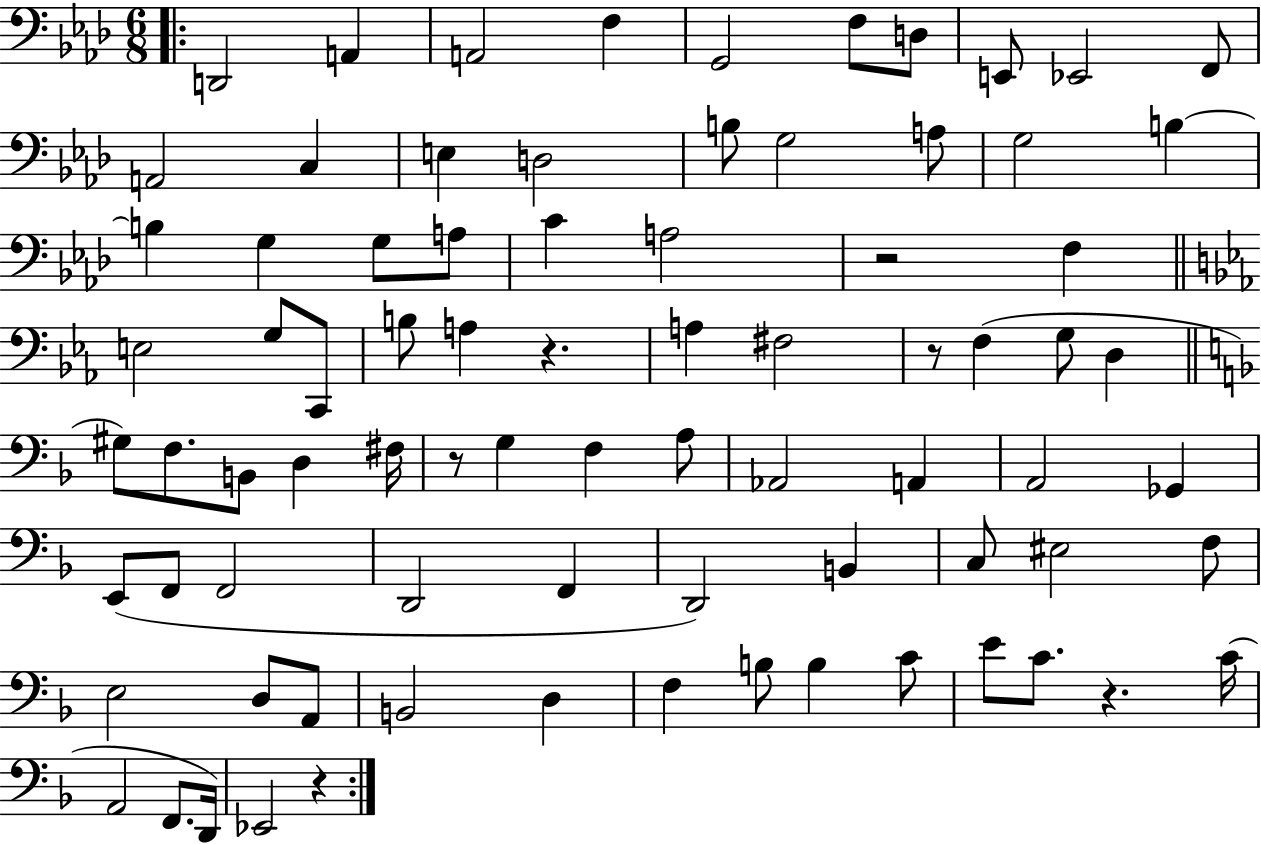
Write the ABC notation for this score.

X:1
T:
M:6/8
L:1/8
K:Ab clef=bass
|: =D,,4 =A,,2 | =A,,4 F,2 | G,,4 F, =D, | =E,, _E,,4 F,, |
=A,,4 C,2 | =E,2 =D,4 | =B, G,4 =A, | G,4 =B,2- |
=B,2 G,2 G, =A, | C2 =A,4 | z4 F,2 ||
K:Cm clef=bass
=E,4 G, C,, | =B, =A,2 z3 | =A,2 ^F,4 | z (F,2 G, D,2 ||
K:F clef=bass
^G,) F,3/2 =B,, D,2 ^F,/2 | z G,2 F,2 A, | _A,,4 =A,,2 | A,,4 _G,,2 |
(E,, F,, F,,4 | D,,4 F,,2 | D,,4) =B,,2 | C, ^E,4 F, |
E,4 D, A,, | =B,,4 D,2 | F,2 =B, =B,2 C | E C3/2 z3 (C/2 |
A,,4 F,,3/2 D,,/2) | _E,,4 z2 :|